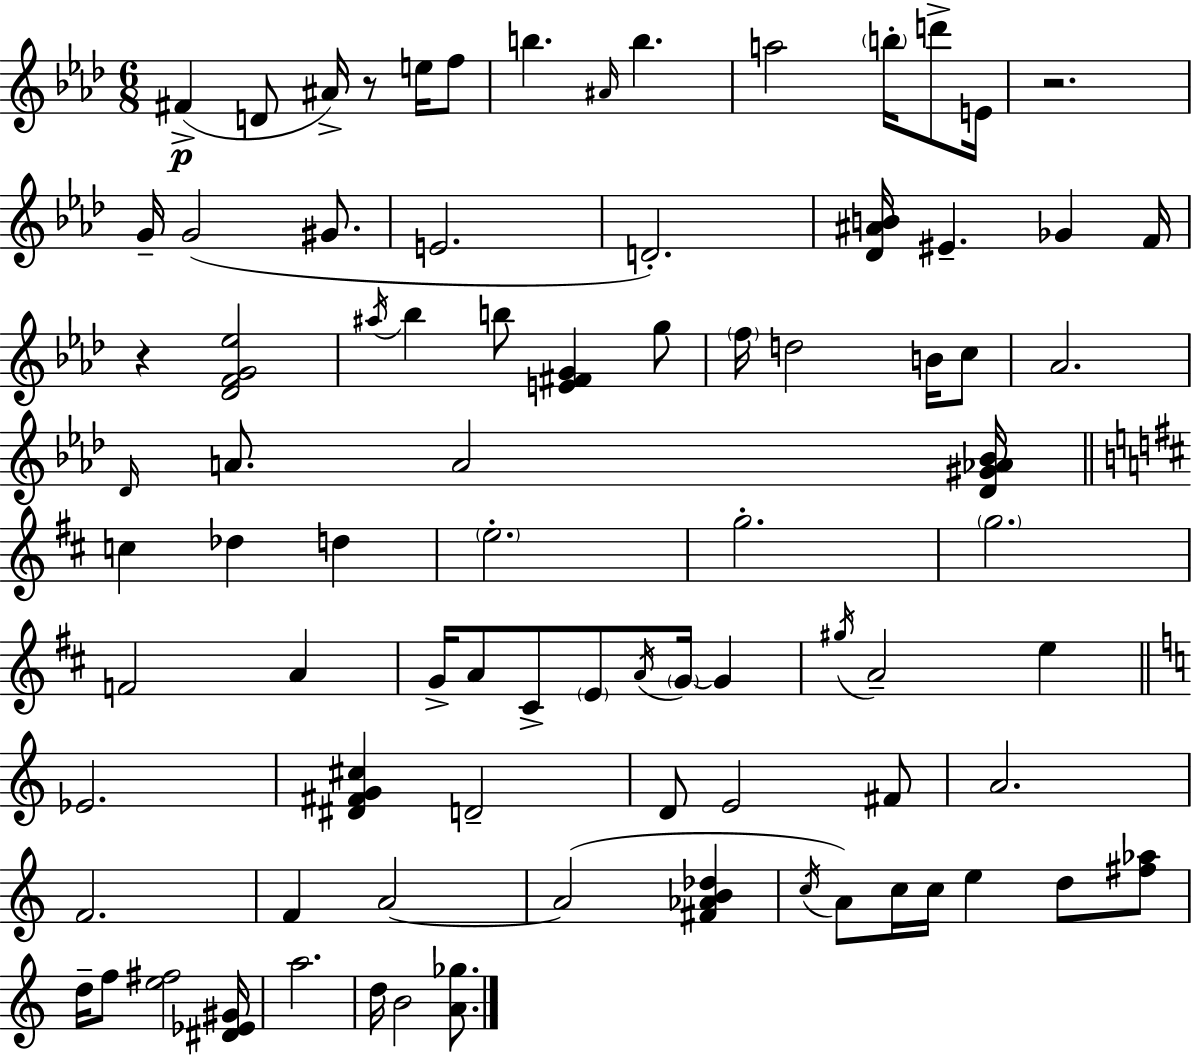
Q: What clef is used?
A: treble